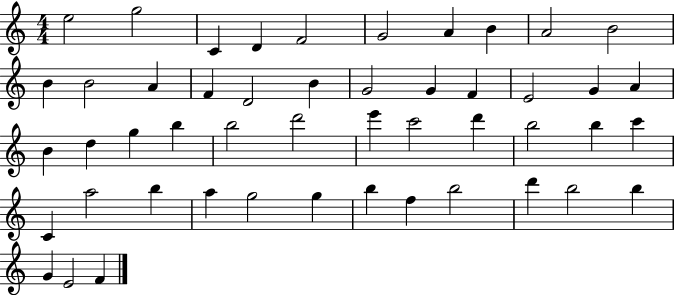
X:1
T:
M:4/4
L:1/8
K:C
e4 g4 | C2 D2 F4 | G4 A2 B2 | A4 B4 |
B2 B4 A2 | F2 D4 B2 | G4 G2 F2 | E4 G2 A2 |
B2 d2 g2 b2 | b4 d'4 | e'2 c'4 d'2 | b4 b2 c'2 |
C2 a4 b2 | a2 g4 g2 | b2 f2 b4 | d'2 b4 b2 |
G2 E4 F2 |]